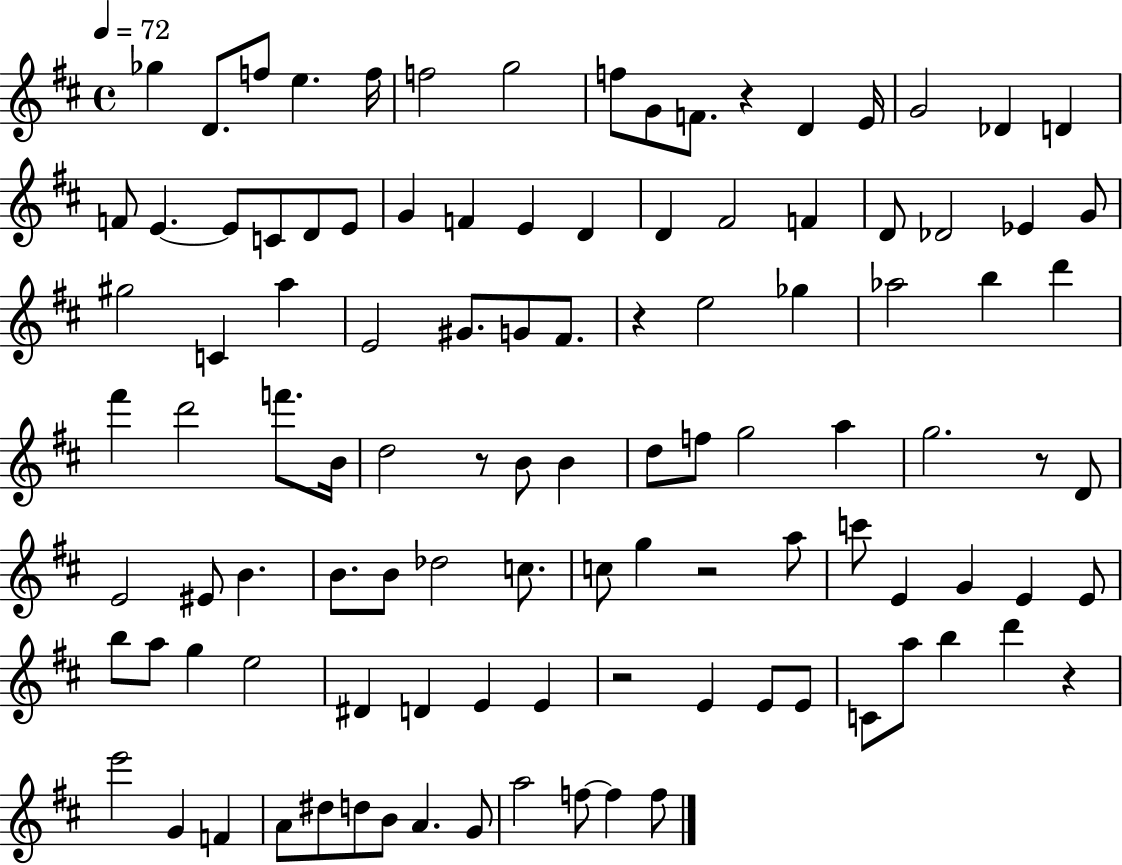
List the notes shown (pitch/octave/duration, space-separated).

Gb5/q D4/e. F5/e E5/q. F5/s F5/h G5/h F5/e G4/e F4/e. R/q D4/q E4/s G4/h Db4/q D4/q F4/e E4/q. E4/e C4/e D4/e E4/e G4/q F4/q E4/q D4/q D4/q F#4/h F4/q D4/e Db4/h Eb4/q G4/e G#5/h C4/q A5/q E4/h G#4/e. G4/e F#4/e. R/q E5/h Gb5/q Ab5/h B5/q D6/q F#6/q D6/h F6/e. B4/s D5/h R/e B4/e B4/q D5/e F5/e G5/h A5/q G5/h. R/e D4/e E4/h E#4/e B4/q. B4/e. B4/e Db5/h C5/e. C5/e G5/q R/h A5/e C6/e E4/q G4/q E4/q E4/e B5/e A5/e G5/q E5/h D#4/q D4/q E4/q E4/q R/h E4/q E4/e E4/e C4/e A5/e B5/q D6/q R/q E6/h G4/q F4/q A4/e D#5/e D5/e B4/e A4/q. G4/e A5/h F5/e F5/q F5/e